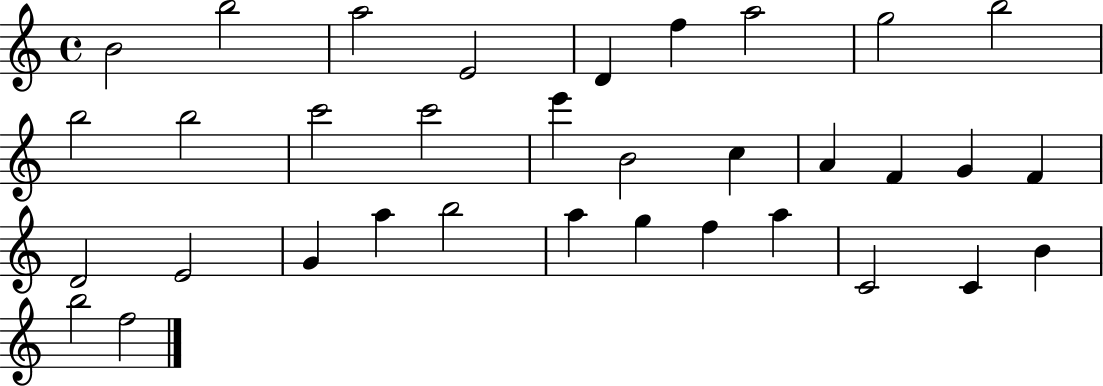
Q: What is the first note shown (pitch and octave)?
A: B4